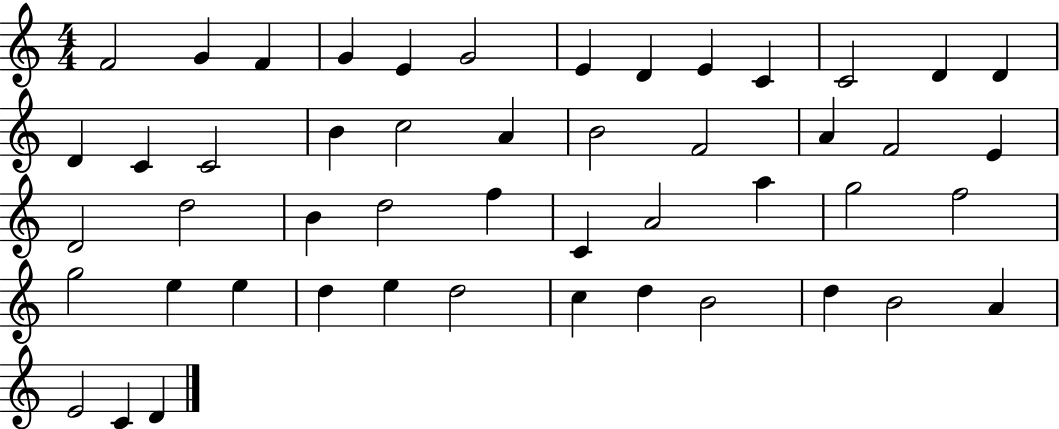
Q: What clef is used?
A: treble